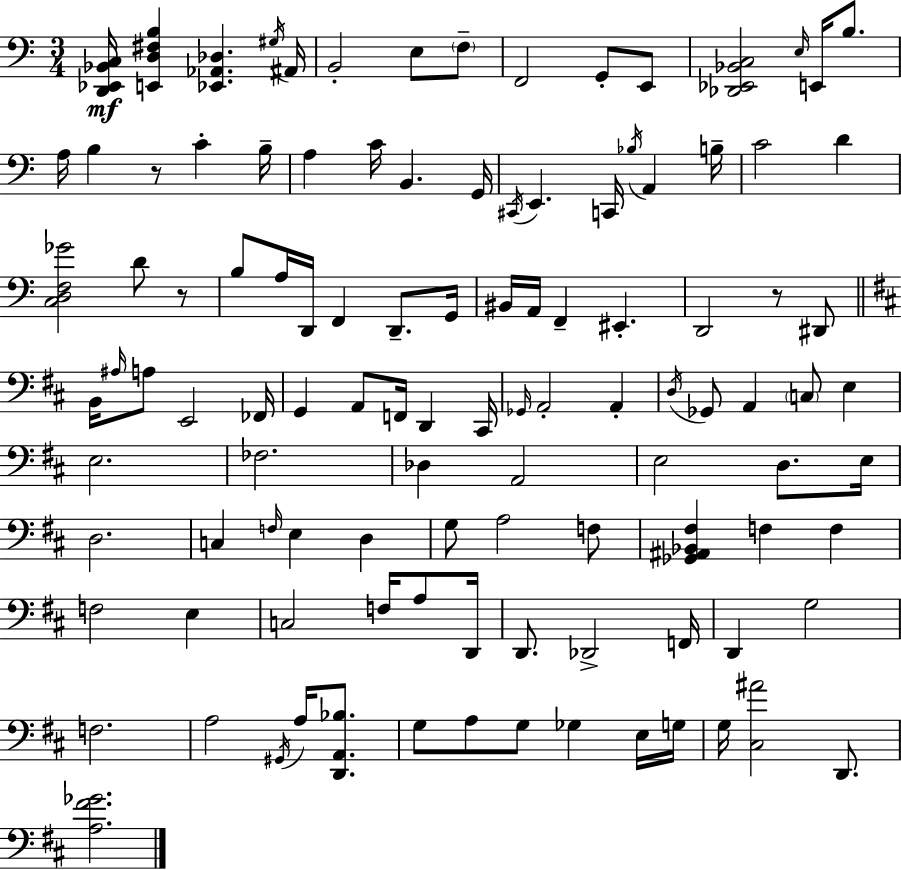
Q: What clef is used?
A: bass